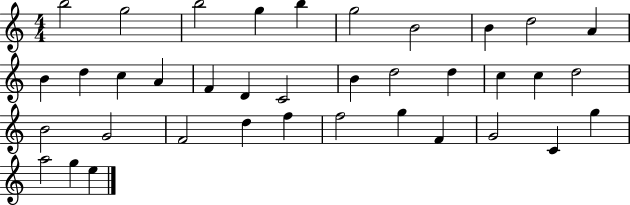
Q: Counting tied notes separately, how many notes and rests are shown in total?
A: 37